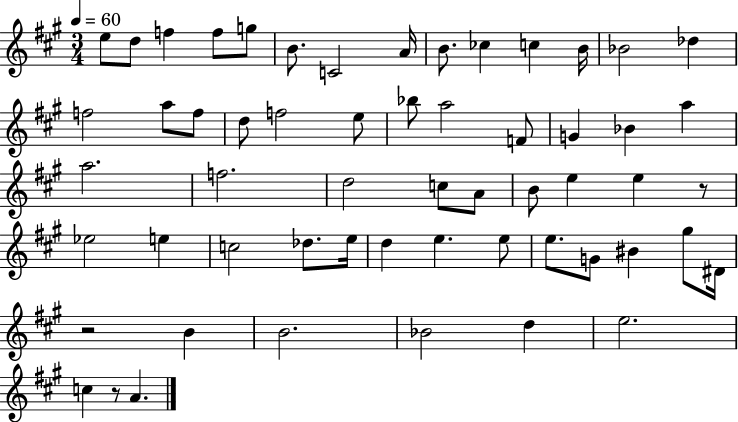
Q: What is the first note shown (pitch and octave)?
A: E5